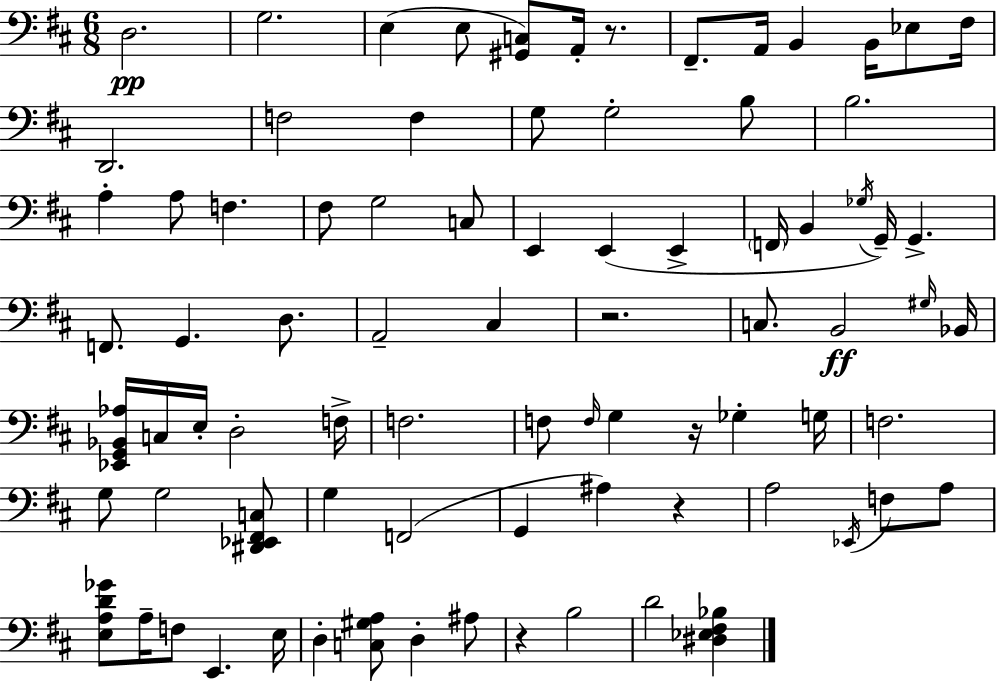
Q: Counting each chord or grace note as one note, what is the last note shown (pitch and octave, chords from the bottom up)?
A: [D#3,Eb3,F#3,Bb3]